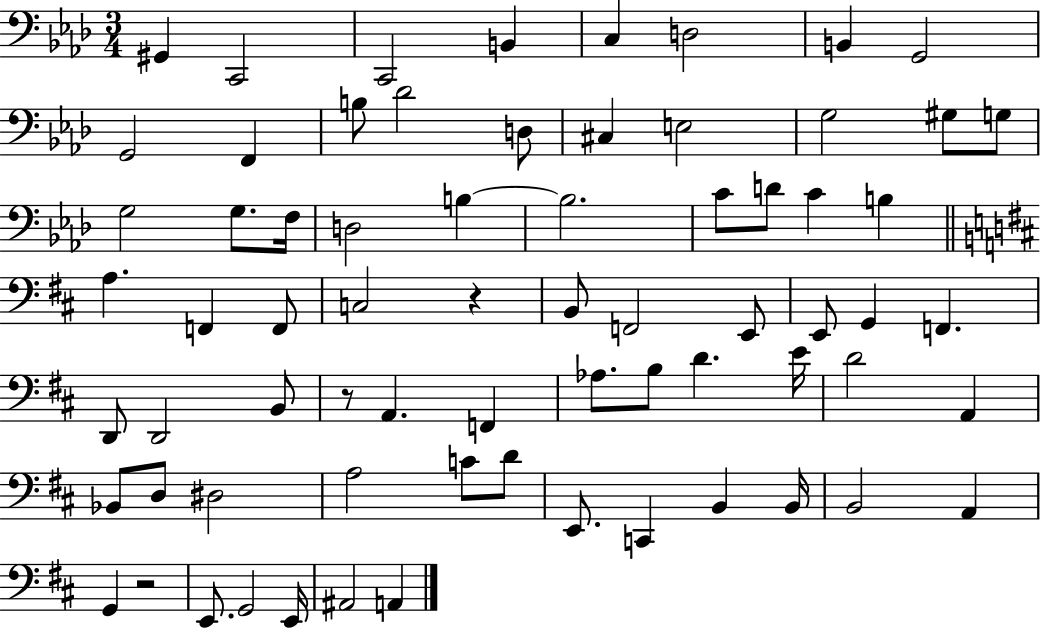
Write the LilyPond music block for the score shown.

{
  \clef bass
  \numericTimeSignature
  \time 3/4
  \key aes \major
  gis,4 c,2 | c,2 b,4 | c4 d2 | b,4 g,2 | \break g,2 f,4 | b8 des'2 d8 | cis4 e2 | g2 gis8 g8 | \break g2 g8. f16 | d2 b4~ | b2. | c'8 d'8 c'4 b4 | \break \bar "||" \break \key b \minor a4. f,4 f,8 | c2 r4 | b,8 f,2 e,8 | e,8 g,4 f,4. | \break d,8 d,2 b,8 | r8 a,4. f,4 | aes8. b8 d'4. e'16 | d'2 a,4 | \break bes,8 d8 dis2 | a2 c'8 d'8 | e,8. c,4 b,4 b,16 | b,2 a,4 | \break g,4 r2 | e,8. g,2 e,16 | ais,2 a,4 | \bar "|."
}